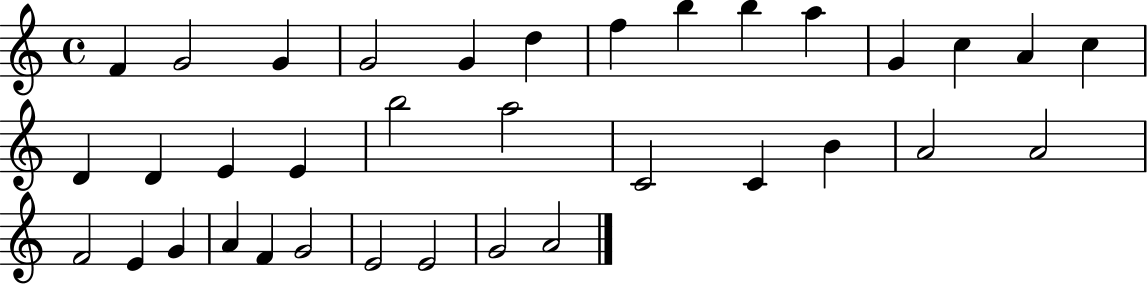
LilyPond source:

{
  \clef treble
  \time 4/4
  \defaultTimeSignature
  \key c \major
  f'4 g'2 g'4 | g'2 g'4 d''4 | f''4 b''4 b''4 a''4 | g'4 c''4 a'4 c''4 | \break d'4 d'4 e'4 e'4 | b''2 a''2 | c'2 c'4 b'4 | a'2 a'2 | \break f'2 e'4 g'4 | a'4 f'4 g'2 | e'2 e'2 | g'2 a'2 | \break \bar "|."
}